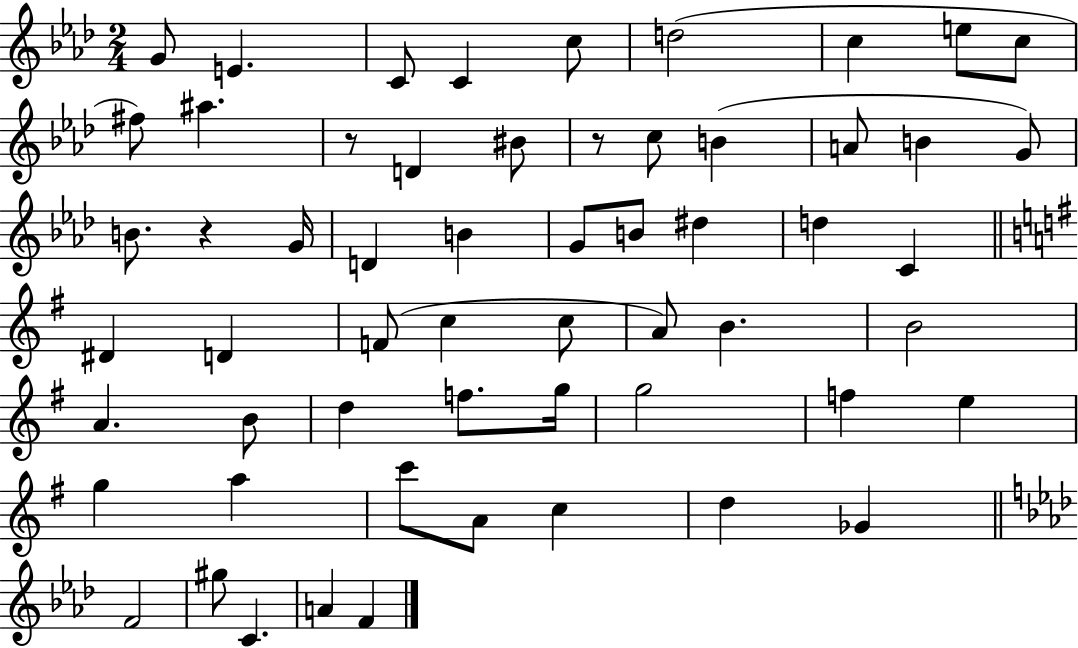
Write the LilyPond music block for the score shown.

{
  \clef treble
  \numericTimeSignature
  \time 2/4
  \key aes \major
  g'8 e'4. | c'8 c'4 c''8 | d''2( | c''4 e''8 c''8 | \break fis''8) ais''4. | r8 d'4 bis'8 | r8 c''8 b'4( | a'8 b'4 g'8) | \break b'8. r4 g'16 | d'4 b'4 | g'8 b'8 dis''4 | d''4 c'4 | \break \bar "||" \break \key e \minor dis'4 d'4 | f'8( c''4 c''8 | a'8) b'4. | b'2 | \break a'4. b'8 | d''4 f''8. g''16 | g''2 | f''4 e''4 | \break g''4 a''4 | c'''8 a'8 c''4 | d''4 ges'4 | \bar "||" \break \key f \minor f'2 | gis''8 c'4. | a'4 f'4 | \bar "|."
}